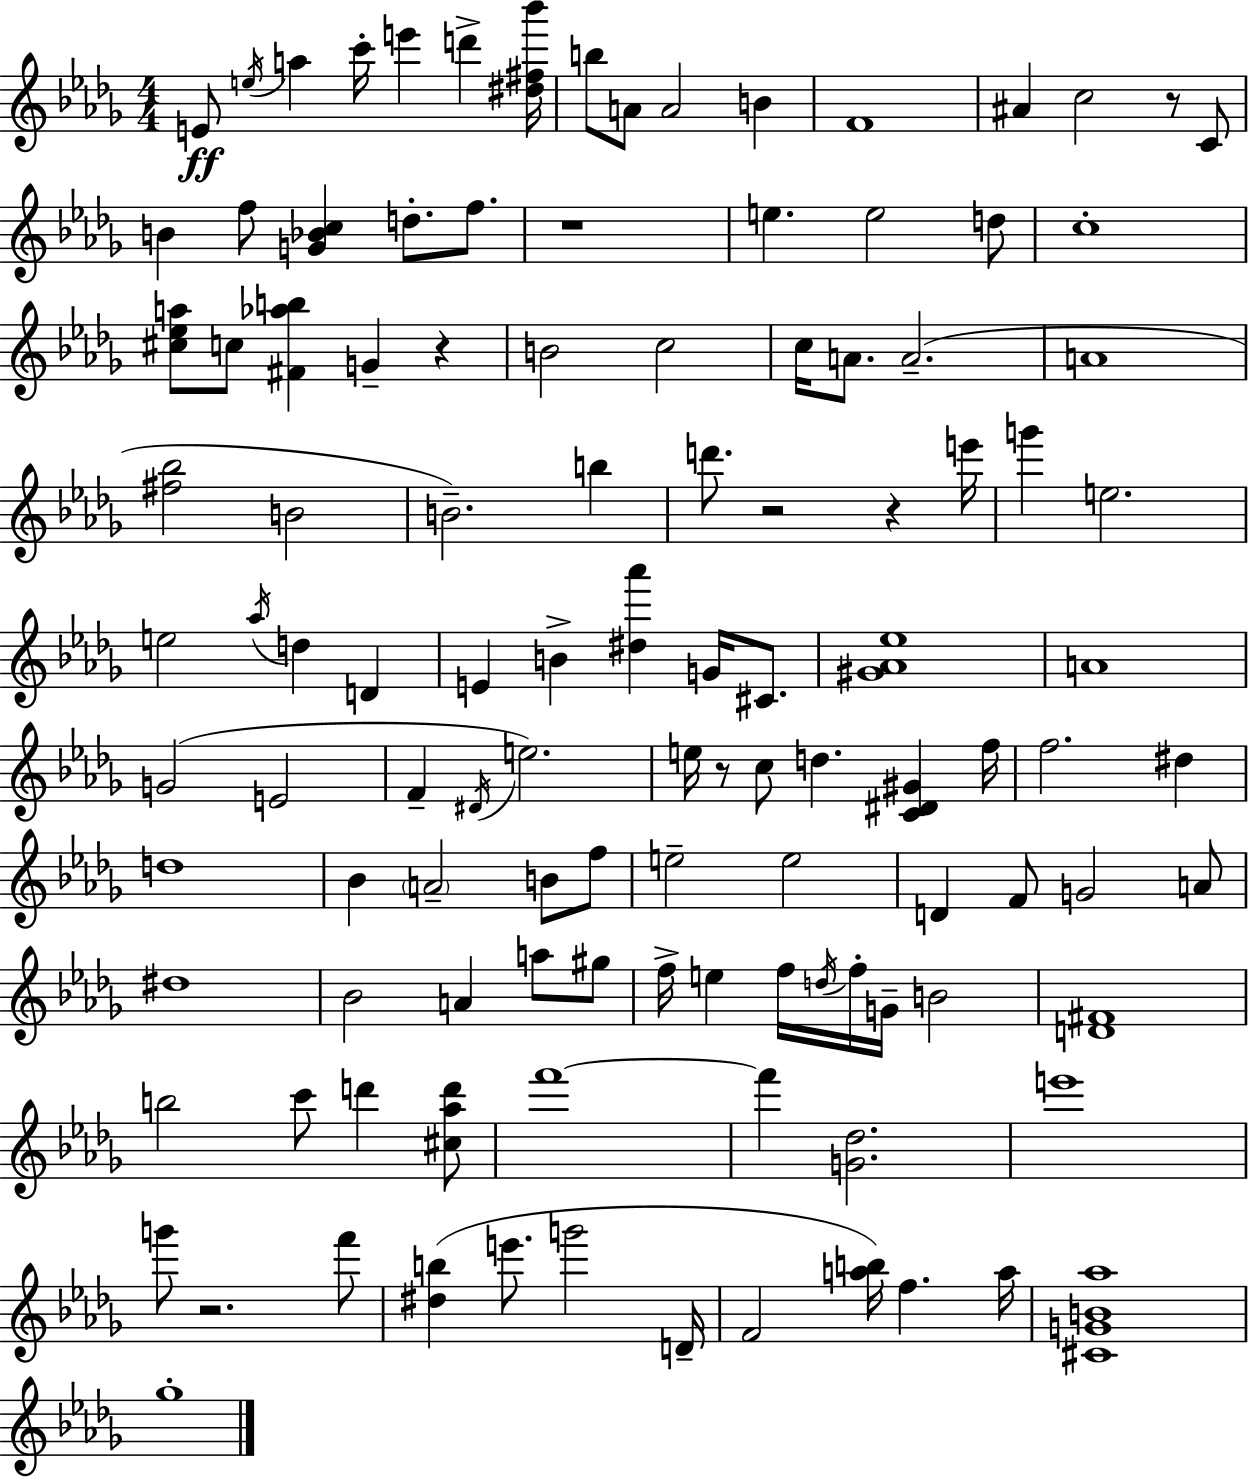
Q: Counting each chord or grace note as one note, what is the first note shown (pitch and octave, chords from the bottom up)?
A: E4